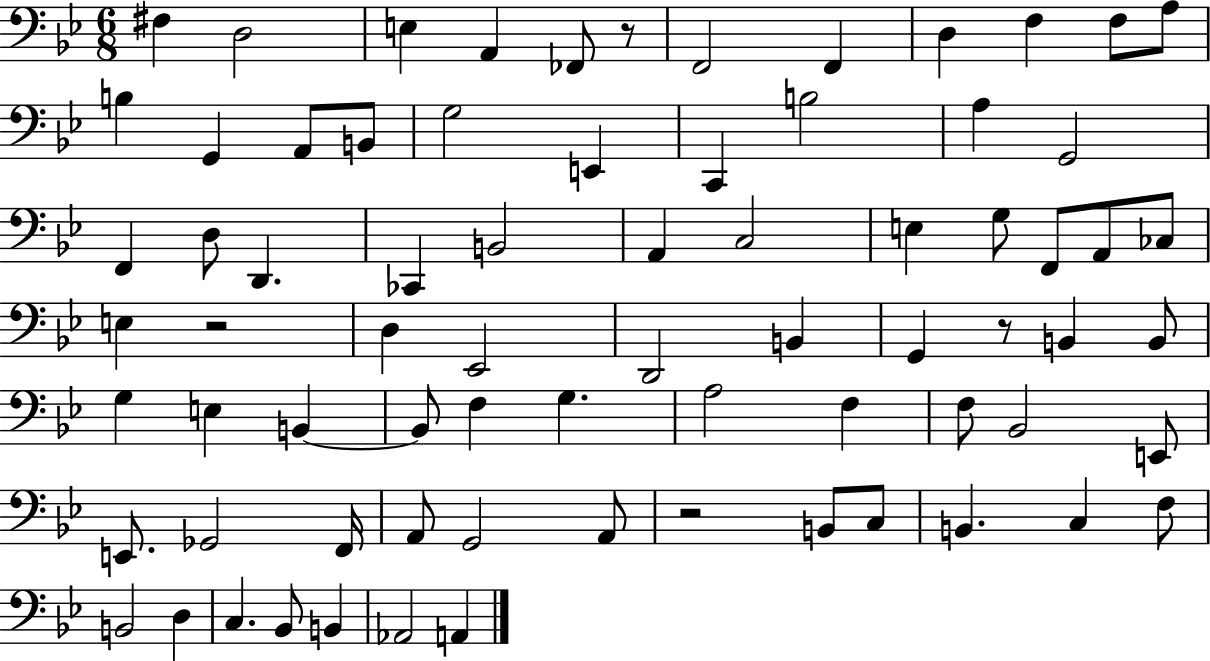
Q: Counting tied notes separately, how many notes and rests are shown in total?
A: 74